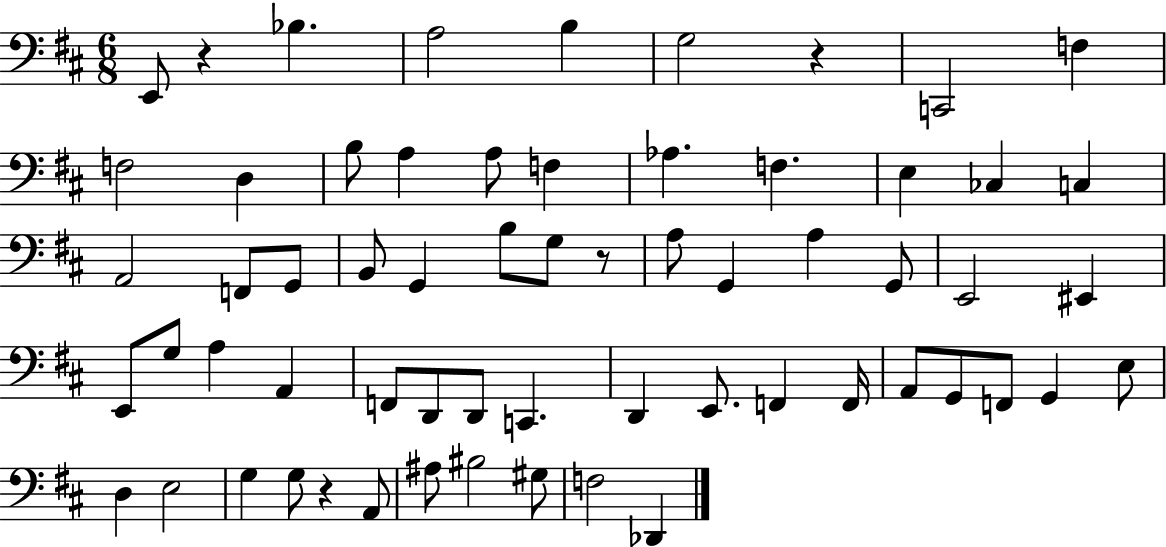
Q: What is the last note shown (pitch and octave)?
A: Db2